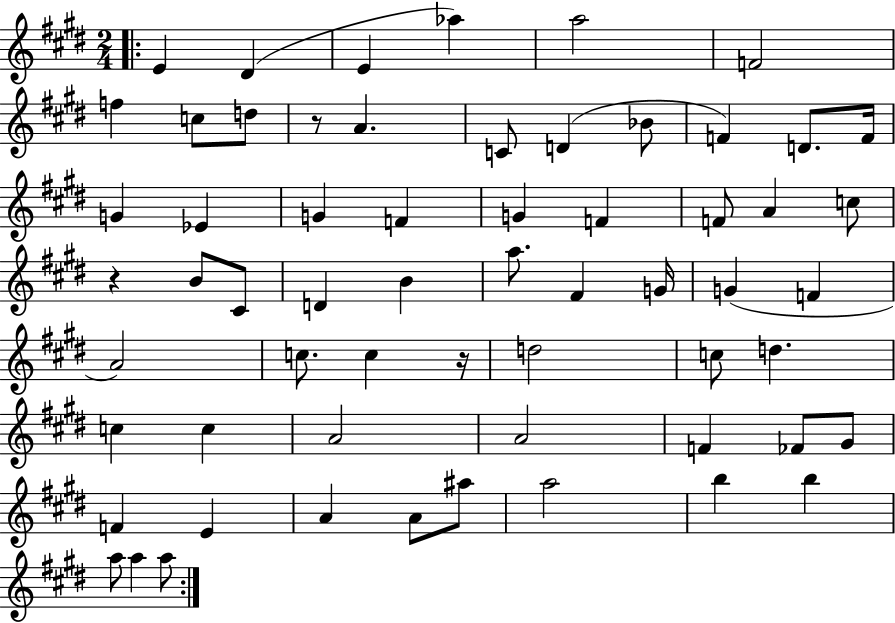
{
  \clef treble
  \numericTimeSignature
  \time 2/4
  \key e \major
  \repeat volta 2 { \bar ".|:" e'4 dis'4( | e'4 aes''4) | a''2 | f'2 | \break f''4 c''8 d''8 | r8 a'4. | c'8 d'4( bes'8 | f'4) d'8. f'16 | \break g'4 ees'4 | g'4 f'4 | g'4 f'4 | f'8 a'4 c''8 | \break r4 b'8 cis'8 | d'4 b'4 | a''8. fis'4 g'16 | g'4( f'4 | \break a'2) | c''8. c''4 r16 | d''2 | c''8 d''4. | \break c''4 c''4 | a'2 | a'2 | f'4 fes'8 gis'8 | \break f'4 e'4 | a'4 a'8 ais''8 | a''2 | b''4 b''4 | \break a''8 a''4 a''8 | }
}